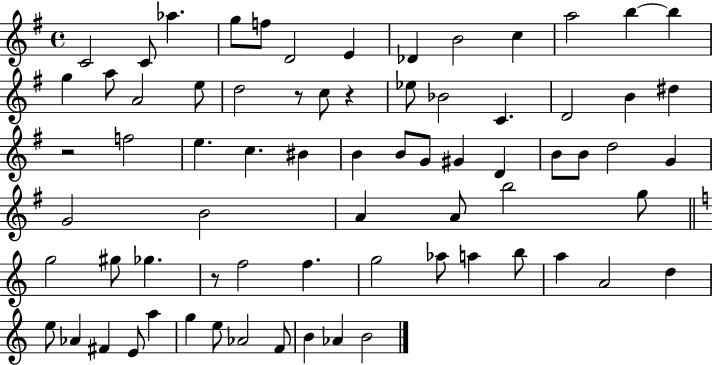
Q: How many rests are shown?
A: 4